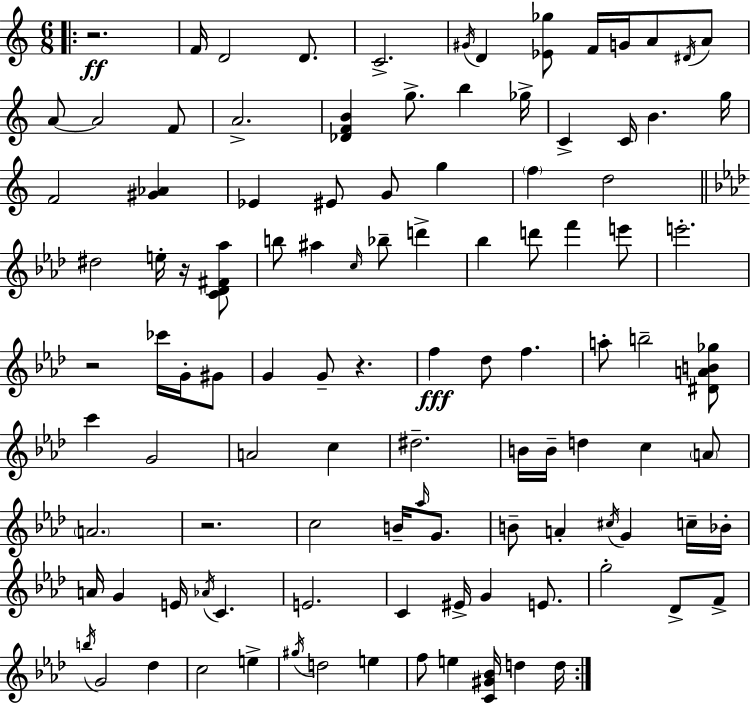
R/h. F4/s D4/h D4/e. C4/h. {G#4/s} D4/q [Eb4,Gb5]/e F4/s G4/s A4/e {D#4/s} A4/e A4/e A4/h F4/e A4/h. [Db4,F4,B4]/q G5/e. B5/q Gb5/s C4/q C4/s B4/q. G5/s F4/h [G#4,Ab4]/q Eb4/q E#4/e G4/e G5/q F5/q D5/h D#5/h E5/s R/s [C4,Db4,F#4,Ab5]/e B5/e A#5/q {C5/s} Bb5/e D6/q Bb5/q D6/e F6/q E6/e E6/h. R/h Cb6/s G4/s G#4/e G4/q G4/e R/q. F5/q Db5/e F5/q. A5/e B5/h [D#4,A4,B4,Gb5]/e C6/q G4/h A4/h C5/q D#5/h. B4/s B4/s D5/q C5/q A4/e A4/h. R/h. C5/h B4/s {Ab5/s} G4/e. B4/e A4/q {C#5/s} G4/q C5/s Bb4/s A4/s G4/q E4/s {Ab4/s} C4/q. E4/h. C4/q E#4/s G4/q E4/e. G5/h Db4/e F4/e {B5/s} G4/h Db5/q C5/h E5/q {G#5/s} D5/h E5/q F5/e E5/q [C4,G#4,Bb4]/s D5/q D5/s